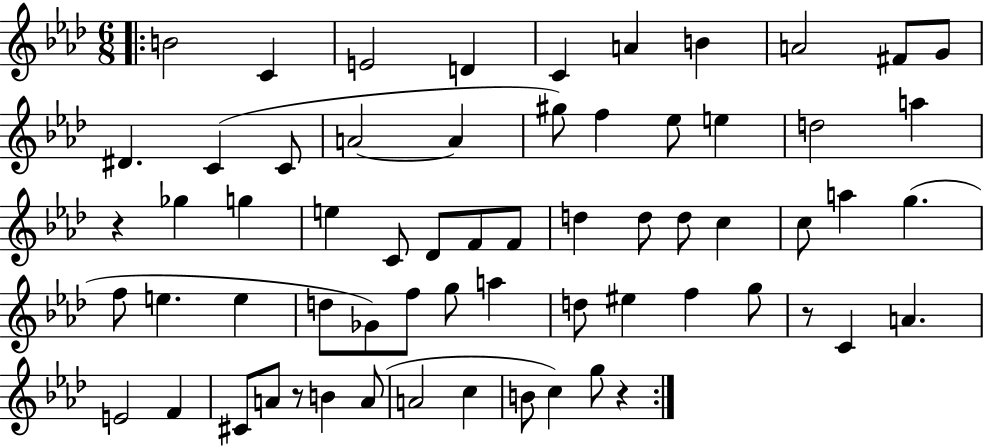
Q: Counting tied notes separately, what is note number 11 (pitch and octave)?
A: D#4